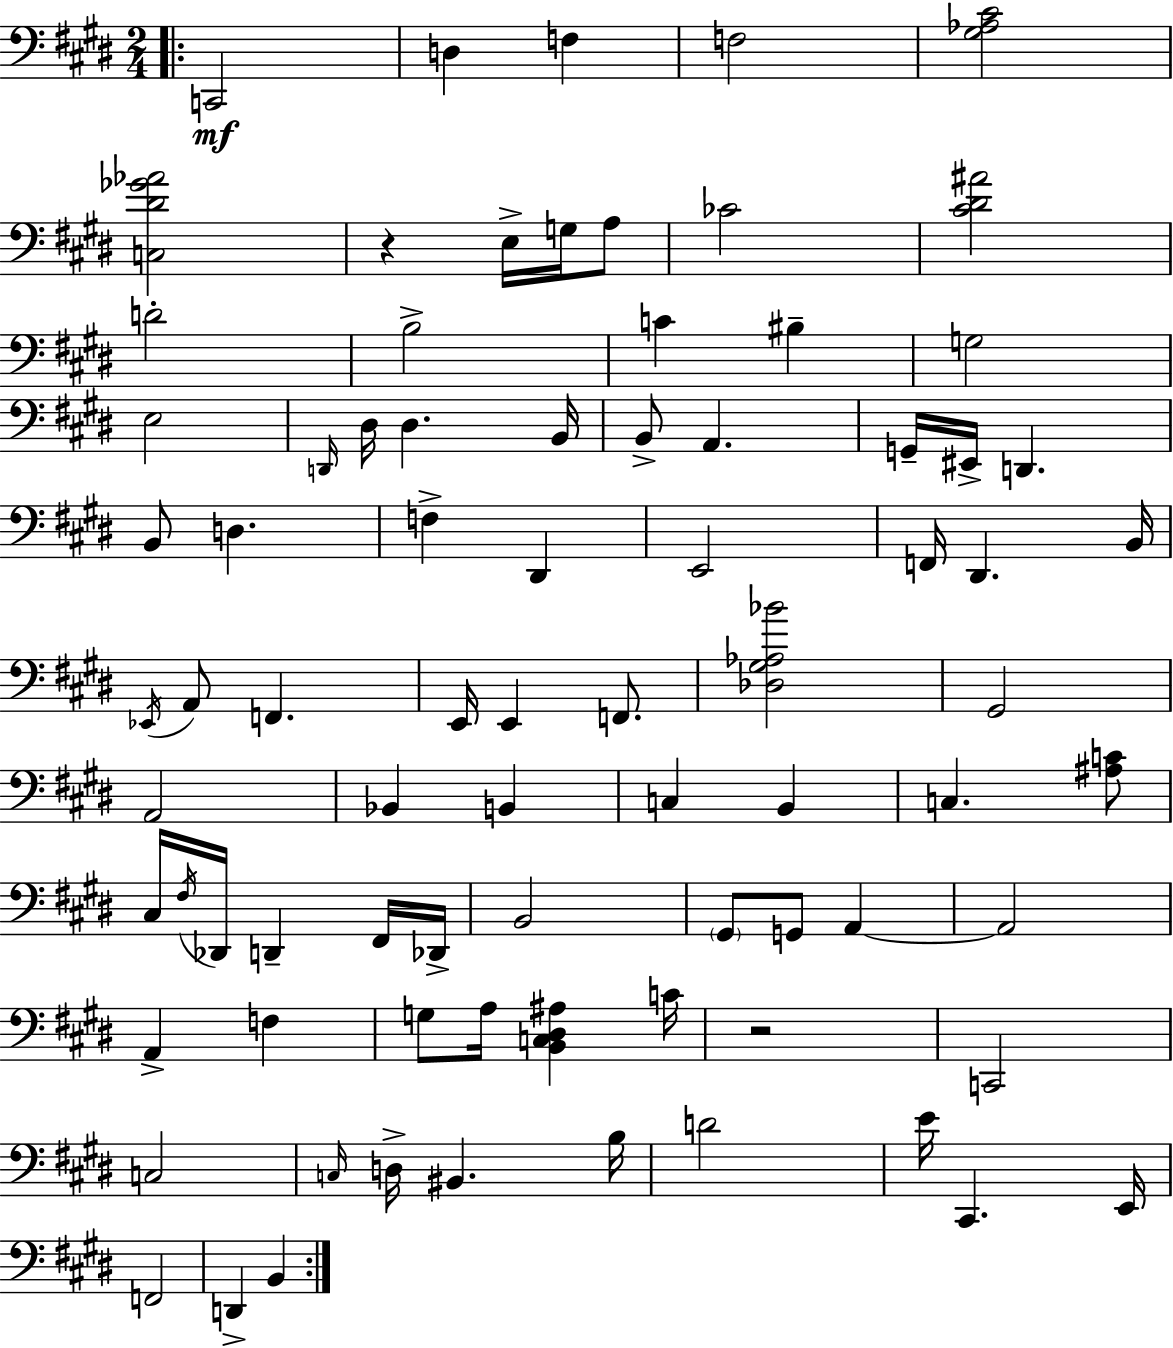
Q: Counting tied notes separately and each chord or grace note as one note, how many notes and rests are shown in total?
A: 81